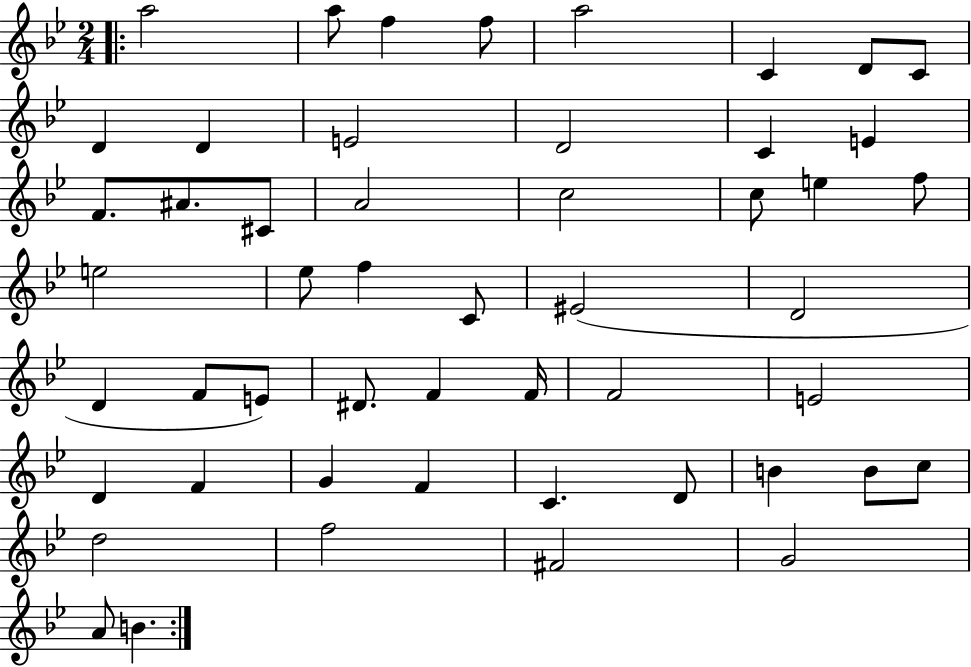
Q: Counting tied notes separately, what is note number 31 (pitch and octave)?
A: E4